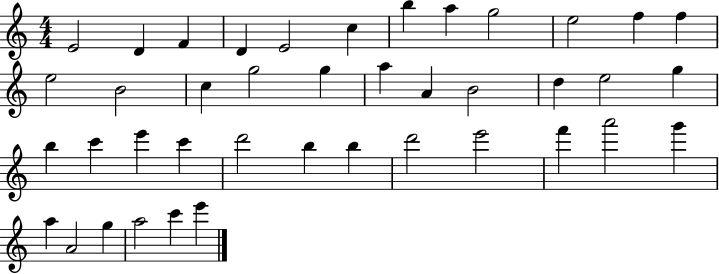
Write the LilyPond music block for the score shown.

{
  \clef treble
  \numericTimeSignature
  \time 4/4
  \key c \major
  e'2 d'4 f'4 | d'4 e'2 c''4 | b''4 a''4 g''2 | e''2 f''4 f''4 | \break e''2 b'2 | c''4 g''2 g''4 | a''4 a'4 b'2 | d''4 e''2 g''4 | \break b''4 c'''4 e'''4 c'''4 | d'''2 b''4 b''4 | d'''2 e'''2 | f'''4 a'''2 g'''4 | \break a''4 a'2 g''4 | a''2 c'''4 e'''4 | \bar "|."
}